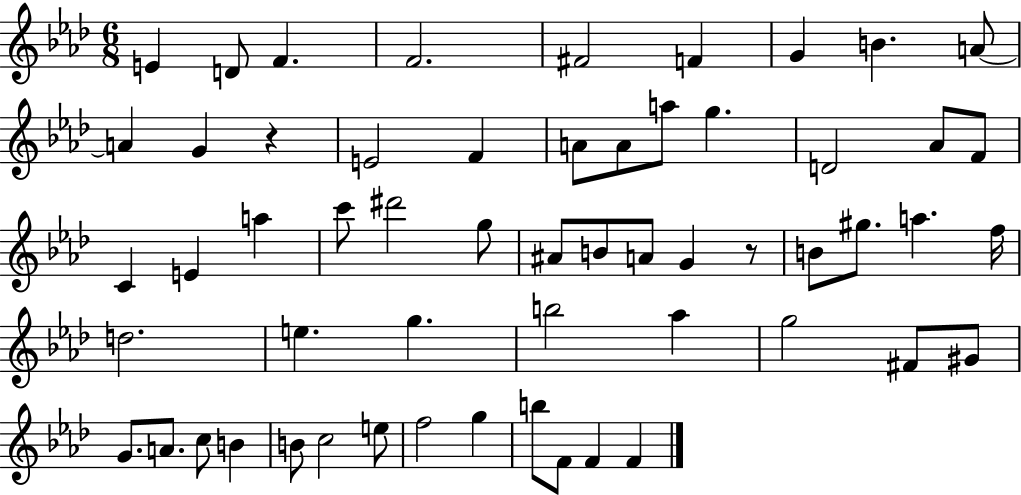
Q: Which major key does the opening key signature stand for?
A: Ab major